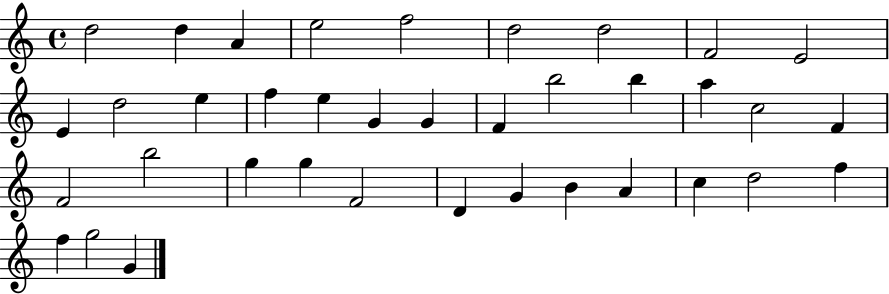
{
  \clef treble
  \time 4/4
  \defaultTimeSignature
  \key c \major
  d''2 d''4 a'4 | e''2 f''2 | d''2 d''2 | f'2 e'2 | \break e'4 d''2 e''4 | f''4 e''4 g'4 g'4 | f'4 b''2 b''4 | a''4 c''2 f'4 | \break f'2 b''2 | g''4 g''4 f'2 | d'4 g'4 b'4 a'4 | c''4 d''2 f''4 | \break f''4 g''2 g'4 | \bar "|."
}